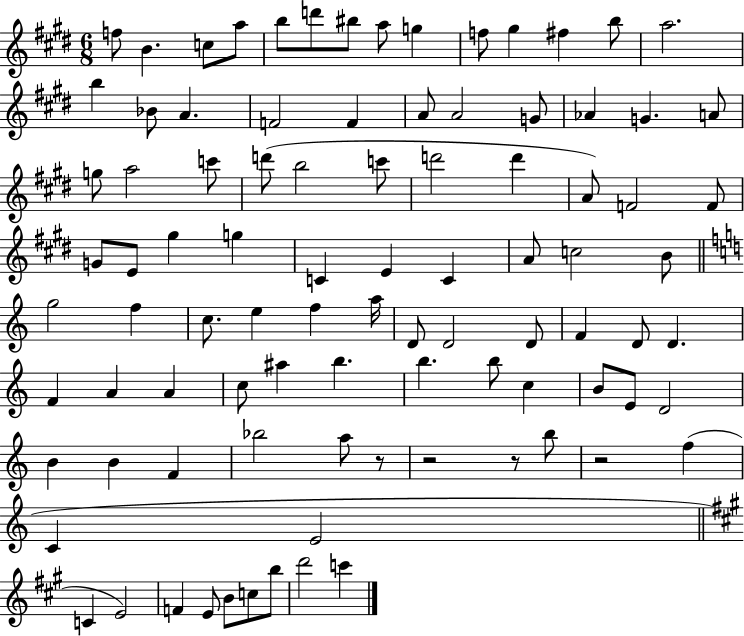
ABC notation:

X:1
T:
M:6/8
L:1/8
K:E
=f B3 =c a | b =d' ^b a =g2 | =f g2 ^f2 b | a6 |
b2 _B A3 | =F4 =F2 | A A4 =G | _A2 =G3 =A |
=g a4 =c' | (=d' b4 =c' | =d'4 =d'2 | A) =F4 =F |
=G E ^g2 =g2 | =C2 E2 =C2 | A =c4 B ||
K:C
g4 f2 | c3/2 e2 f2 a/2 | D D4 D | F2 D D3 |
F2 A2 A2 | c ^a2 b3 | b3 b c2 | B E D4 |
B2 B2 F2 | _b4 a z | z4 z b | z4 (f2 |
C2 E4 ||
K:A
=C2 E4) | =F2 E B =c b | d'4 =c'2 |]